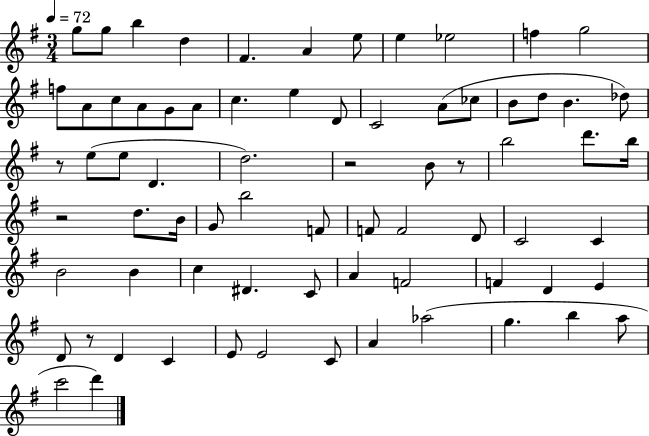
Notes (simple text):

G5/e G5/e B5/q D5/q F#4/q. A4/q E5/e E5/q Eb5/h F5/q G5/h F5/e A4/e C5/e A4/e G4/e A4/e C5/q. E5/q D4/e C4/h A4/e Cb5/e B4/e D5/e B4/q. Db5/e R/e E5/e E5/e D4/q. D5/h. R/h B4/e R/e B5/h D6/e. B5/s R/h D5/e. B4/s G4/e B5/h F4/e F4/e F4/h D4/e C4/h C4/q B4/h B4/q C5/q D#4/q. C4/e A4/q F4/h F4/q D4/q E4/q D4/e R/e D4/q C4/q E4/e E4/h C4/e A4/q Ab5/h G5/q. B5/q A5/e C6/h D6/q